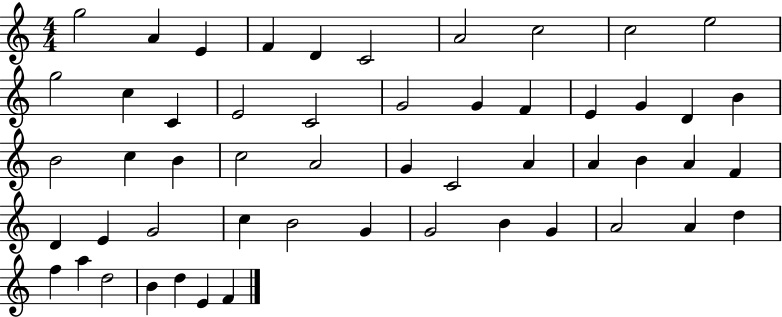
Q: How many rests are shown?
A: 0